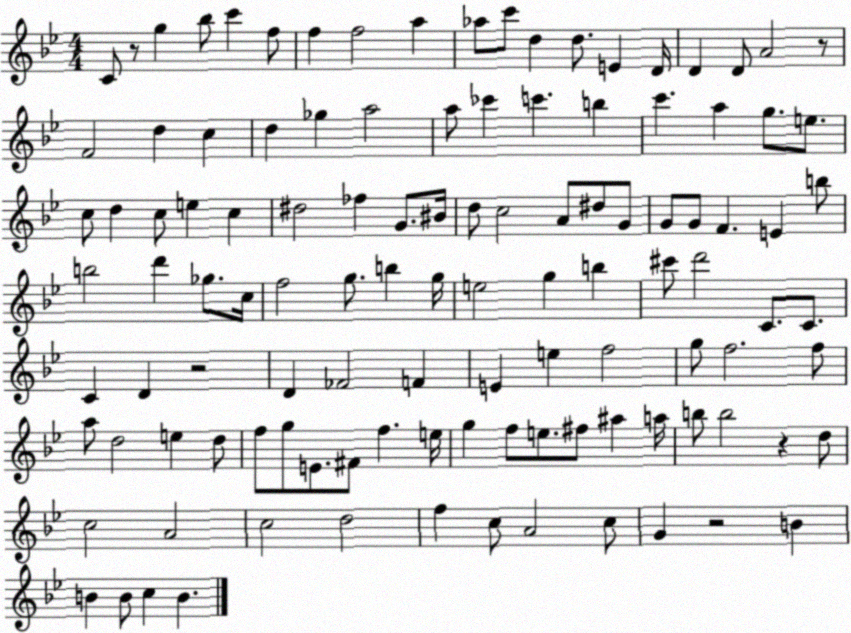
X:1
T:
M:4/4
L:1/8
K:Bb
C z g2 b c'2 f | f2 f4 a2 | _a c' d2 d3/2 =E2 D/2 | D2 D A4 z |
F4 d2 c2 | d2 _g2 a4 | a _c'2 =c'3 =b2 | c'3 a2 g3/2 =e3/2 |
c d2 c =e2 c2 | ^d4 _f2 G3/2 ^B/2 | d c4 A ^d G | G G F3 =E2 =b |
=b4 d'2 _g3/2 c/2 | f4 g3/2 =b2 g/2 | =e4 g2 =b2 | ^c' d'4 =C3/2 =C3/2 |
C2 D2 z4 | D2 _F4 =F2 | =E2 =e2 f4 | g f6 f |
a d4 =e2 d | f g =E3/2 ^F =f3 =e/2 | g2 f =e3/2 ^f ^a2 =a/2 | =b =b4 z2 d |
c4 A4 | c4 d4 | f2 c A4 c | G2 z4 =B2 |
=B2 =B c2 =B3 |]